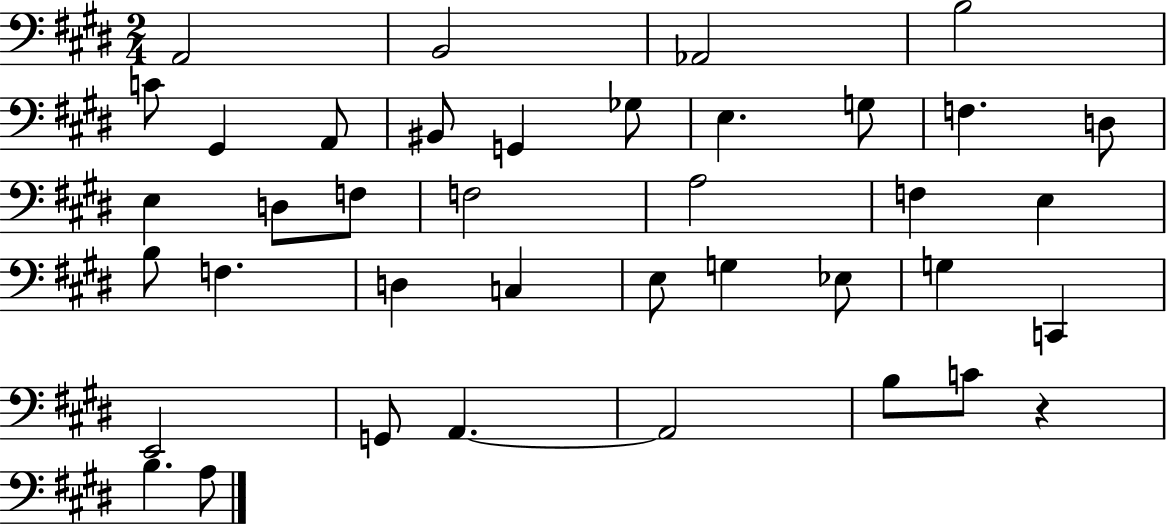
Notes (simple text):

A2/h B2/h Ab2/h B3/h C4/e G#2/q A2/e B#2/e G2/q Gb3/e E3/q. G3/e F3/q. D3/e E3/q D3/e F3/e F3/h A3/h F3/q E3/q B3/e F3/q. D3/q C3/q E3/e G3/q Eb3/e G3/q C2/q E2/h G2/e A2/q. A2/h B3/e C4/e R/q B3/q. A3/e